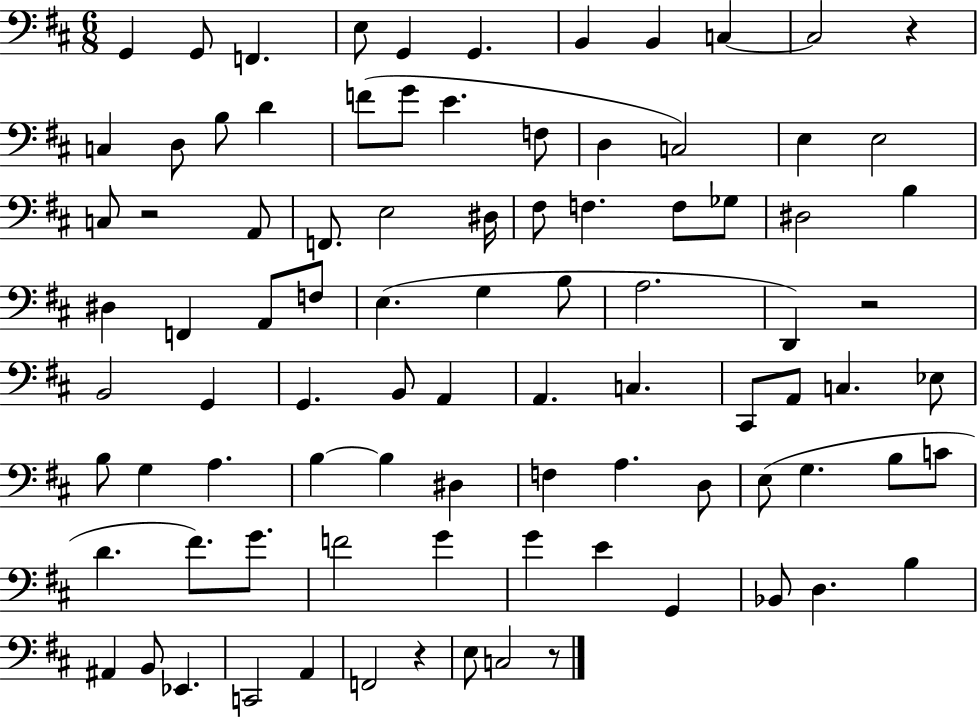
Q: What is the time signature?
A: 6/8